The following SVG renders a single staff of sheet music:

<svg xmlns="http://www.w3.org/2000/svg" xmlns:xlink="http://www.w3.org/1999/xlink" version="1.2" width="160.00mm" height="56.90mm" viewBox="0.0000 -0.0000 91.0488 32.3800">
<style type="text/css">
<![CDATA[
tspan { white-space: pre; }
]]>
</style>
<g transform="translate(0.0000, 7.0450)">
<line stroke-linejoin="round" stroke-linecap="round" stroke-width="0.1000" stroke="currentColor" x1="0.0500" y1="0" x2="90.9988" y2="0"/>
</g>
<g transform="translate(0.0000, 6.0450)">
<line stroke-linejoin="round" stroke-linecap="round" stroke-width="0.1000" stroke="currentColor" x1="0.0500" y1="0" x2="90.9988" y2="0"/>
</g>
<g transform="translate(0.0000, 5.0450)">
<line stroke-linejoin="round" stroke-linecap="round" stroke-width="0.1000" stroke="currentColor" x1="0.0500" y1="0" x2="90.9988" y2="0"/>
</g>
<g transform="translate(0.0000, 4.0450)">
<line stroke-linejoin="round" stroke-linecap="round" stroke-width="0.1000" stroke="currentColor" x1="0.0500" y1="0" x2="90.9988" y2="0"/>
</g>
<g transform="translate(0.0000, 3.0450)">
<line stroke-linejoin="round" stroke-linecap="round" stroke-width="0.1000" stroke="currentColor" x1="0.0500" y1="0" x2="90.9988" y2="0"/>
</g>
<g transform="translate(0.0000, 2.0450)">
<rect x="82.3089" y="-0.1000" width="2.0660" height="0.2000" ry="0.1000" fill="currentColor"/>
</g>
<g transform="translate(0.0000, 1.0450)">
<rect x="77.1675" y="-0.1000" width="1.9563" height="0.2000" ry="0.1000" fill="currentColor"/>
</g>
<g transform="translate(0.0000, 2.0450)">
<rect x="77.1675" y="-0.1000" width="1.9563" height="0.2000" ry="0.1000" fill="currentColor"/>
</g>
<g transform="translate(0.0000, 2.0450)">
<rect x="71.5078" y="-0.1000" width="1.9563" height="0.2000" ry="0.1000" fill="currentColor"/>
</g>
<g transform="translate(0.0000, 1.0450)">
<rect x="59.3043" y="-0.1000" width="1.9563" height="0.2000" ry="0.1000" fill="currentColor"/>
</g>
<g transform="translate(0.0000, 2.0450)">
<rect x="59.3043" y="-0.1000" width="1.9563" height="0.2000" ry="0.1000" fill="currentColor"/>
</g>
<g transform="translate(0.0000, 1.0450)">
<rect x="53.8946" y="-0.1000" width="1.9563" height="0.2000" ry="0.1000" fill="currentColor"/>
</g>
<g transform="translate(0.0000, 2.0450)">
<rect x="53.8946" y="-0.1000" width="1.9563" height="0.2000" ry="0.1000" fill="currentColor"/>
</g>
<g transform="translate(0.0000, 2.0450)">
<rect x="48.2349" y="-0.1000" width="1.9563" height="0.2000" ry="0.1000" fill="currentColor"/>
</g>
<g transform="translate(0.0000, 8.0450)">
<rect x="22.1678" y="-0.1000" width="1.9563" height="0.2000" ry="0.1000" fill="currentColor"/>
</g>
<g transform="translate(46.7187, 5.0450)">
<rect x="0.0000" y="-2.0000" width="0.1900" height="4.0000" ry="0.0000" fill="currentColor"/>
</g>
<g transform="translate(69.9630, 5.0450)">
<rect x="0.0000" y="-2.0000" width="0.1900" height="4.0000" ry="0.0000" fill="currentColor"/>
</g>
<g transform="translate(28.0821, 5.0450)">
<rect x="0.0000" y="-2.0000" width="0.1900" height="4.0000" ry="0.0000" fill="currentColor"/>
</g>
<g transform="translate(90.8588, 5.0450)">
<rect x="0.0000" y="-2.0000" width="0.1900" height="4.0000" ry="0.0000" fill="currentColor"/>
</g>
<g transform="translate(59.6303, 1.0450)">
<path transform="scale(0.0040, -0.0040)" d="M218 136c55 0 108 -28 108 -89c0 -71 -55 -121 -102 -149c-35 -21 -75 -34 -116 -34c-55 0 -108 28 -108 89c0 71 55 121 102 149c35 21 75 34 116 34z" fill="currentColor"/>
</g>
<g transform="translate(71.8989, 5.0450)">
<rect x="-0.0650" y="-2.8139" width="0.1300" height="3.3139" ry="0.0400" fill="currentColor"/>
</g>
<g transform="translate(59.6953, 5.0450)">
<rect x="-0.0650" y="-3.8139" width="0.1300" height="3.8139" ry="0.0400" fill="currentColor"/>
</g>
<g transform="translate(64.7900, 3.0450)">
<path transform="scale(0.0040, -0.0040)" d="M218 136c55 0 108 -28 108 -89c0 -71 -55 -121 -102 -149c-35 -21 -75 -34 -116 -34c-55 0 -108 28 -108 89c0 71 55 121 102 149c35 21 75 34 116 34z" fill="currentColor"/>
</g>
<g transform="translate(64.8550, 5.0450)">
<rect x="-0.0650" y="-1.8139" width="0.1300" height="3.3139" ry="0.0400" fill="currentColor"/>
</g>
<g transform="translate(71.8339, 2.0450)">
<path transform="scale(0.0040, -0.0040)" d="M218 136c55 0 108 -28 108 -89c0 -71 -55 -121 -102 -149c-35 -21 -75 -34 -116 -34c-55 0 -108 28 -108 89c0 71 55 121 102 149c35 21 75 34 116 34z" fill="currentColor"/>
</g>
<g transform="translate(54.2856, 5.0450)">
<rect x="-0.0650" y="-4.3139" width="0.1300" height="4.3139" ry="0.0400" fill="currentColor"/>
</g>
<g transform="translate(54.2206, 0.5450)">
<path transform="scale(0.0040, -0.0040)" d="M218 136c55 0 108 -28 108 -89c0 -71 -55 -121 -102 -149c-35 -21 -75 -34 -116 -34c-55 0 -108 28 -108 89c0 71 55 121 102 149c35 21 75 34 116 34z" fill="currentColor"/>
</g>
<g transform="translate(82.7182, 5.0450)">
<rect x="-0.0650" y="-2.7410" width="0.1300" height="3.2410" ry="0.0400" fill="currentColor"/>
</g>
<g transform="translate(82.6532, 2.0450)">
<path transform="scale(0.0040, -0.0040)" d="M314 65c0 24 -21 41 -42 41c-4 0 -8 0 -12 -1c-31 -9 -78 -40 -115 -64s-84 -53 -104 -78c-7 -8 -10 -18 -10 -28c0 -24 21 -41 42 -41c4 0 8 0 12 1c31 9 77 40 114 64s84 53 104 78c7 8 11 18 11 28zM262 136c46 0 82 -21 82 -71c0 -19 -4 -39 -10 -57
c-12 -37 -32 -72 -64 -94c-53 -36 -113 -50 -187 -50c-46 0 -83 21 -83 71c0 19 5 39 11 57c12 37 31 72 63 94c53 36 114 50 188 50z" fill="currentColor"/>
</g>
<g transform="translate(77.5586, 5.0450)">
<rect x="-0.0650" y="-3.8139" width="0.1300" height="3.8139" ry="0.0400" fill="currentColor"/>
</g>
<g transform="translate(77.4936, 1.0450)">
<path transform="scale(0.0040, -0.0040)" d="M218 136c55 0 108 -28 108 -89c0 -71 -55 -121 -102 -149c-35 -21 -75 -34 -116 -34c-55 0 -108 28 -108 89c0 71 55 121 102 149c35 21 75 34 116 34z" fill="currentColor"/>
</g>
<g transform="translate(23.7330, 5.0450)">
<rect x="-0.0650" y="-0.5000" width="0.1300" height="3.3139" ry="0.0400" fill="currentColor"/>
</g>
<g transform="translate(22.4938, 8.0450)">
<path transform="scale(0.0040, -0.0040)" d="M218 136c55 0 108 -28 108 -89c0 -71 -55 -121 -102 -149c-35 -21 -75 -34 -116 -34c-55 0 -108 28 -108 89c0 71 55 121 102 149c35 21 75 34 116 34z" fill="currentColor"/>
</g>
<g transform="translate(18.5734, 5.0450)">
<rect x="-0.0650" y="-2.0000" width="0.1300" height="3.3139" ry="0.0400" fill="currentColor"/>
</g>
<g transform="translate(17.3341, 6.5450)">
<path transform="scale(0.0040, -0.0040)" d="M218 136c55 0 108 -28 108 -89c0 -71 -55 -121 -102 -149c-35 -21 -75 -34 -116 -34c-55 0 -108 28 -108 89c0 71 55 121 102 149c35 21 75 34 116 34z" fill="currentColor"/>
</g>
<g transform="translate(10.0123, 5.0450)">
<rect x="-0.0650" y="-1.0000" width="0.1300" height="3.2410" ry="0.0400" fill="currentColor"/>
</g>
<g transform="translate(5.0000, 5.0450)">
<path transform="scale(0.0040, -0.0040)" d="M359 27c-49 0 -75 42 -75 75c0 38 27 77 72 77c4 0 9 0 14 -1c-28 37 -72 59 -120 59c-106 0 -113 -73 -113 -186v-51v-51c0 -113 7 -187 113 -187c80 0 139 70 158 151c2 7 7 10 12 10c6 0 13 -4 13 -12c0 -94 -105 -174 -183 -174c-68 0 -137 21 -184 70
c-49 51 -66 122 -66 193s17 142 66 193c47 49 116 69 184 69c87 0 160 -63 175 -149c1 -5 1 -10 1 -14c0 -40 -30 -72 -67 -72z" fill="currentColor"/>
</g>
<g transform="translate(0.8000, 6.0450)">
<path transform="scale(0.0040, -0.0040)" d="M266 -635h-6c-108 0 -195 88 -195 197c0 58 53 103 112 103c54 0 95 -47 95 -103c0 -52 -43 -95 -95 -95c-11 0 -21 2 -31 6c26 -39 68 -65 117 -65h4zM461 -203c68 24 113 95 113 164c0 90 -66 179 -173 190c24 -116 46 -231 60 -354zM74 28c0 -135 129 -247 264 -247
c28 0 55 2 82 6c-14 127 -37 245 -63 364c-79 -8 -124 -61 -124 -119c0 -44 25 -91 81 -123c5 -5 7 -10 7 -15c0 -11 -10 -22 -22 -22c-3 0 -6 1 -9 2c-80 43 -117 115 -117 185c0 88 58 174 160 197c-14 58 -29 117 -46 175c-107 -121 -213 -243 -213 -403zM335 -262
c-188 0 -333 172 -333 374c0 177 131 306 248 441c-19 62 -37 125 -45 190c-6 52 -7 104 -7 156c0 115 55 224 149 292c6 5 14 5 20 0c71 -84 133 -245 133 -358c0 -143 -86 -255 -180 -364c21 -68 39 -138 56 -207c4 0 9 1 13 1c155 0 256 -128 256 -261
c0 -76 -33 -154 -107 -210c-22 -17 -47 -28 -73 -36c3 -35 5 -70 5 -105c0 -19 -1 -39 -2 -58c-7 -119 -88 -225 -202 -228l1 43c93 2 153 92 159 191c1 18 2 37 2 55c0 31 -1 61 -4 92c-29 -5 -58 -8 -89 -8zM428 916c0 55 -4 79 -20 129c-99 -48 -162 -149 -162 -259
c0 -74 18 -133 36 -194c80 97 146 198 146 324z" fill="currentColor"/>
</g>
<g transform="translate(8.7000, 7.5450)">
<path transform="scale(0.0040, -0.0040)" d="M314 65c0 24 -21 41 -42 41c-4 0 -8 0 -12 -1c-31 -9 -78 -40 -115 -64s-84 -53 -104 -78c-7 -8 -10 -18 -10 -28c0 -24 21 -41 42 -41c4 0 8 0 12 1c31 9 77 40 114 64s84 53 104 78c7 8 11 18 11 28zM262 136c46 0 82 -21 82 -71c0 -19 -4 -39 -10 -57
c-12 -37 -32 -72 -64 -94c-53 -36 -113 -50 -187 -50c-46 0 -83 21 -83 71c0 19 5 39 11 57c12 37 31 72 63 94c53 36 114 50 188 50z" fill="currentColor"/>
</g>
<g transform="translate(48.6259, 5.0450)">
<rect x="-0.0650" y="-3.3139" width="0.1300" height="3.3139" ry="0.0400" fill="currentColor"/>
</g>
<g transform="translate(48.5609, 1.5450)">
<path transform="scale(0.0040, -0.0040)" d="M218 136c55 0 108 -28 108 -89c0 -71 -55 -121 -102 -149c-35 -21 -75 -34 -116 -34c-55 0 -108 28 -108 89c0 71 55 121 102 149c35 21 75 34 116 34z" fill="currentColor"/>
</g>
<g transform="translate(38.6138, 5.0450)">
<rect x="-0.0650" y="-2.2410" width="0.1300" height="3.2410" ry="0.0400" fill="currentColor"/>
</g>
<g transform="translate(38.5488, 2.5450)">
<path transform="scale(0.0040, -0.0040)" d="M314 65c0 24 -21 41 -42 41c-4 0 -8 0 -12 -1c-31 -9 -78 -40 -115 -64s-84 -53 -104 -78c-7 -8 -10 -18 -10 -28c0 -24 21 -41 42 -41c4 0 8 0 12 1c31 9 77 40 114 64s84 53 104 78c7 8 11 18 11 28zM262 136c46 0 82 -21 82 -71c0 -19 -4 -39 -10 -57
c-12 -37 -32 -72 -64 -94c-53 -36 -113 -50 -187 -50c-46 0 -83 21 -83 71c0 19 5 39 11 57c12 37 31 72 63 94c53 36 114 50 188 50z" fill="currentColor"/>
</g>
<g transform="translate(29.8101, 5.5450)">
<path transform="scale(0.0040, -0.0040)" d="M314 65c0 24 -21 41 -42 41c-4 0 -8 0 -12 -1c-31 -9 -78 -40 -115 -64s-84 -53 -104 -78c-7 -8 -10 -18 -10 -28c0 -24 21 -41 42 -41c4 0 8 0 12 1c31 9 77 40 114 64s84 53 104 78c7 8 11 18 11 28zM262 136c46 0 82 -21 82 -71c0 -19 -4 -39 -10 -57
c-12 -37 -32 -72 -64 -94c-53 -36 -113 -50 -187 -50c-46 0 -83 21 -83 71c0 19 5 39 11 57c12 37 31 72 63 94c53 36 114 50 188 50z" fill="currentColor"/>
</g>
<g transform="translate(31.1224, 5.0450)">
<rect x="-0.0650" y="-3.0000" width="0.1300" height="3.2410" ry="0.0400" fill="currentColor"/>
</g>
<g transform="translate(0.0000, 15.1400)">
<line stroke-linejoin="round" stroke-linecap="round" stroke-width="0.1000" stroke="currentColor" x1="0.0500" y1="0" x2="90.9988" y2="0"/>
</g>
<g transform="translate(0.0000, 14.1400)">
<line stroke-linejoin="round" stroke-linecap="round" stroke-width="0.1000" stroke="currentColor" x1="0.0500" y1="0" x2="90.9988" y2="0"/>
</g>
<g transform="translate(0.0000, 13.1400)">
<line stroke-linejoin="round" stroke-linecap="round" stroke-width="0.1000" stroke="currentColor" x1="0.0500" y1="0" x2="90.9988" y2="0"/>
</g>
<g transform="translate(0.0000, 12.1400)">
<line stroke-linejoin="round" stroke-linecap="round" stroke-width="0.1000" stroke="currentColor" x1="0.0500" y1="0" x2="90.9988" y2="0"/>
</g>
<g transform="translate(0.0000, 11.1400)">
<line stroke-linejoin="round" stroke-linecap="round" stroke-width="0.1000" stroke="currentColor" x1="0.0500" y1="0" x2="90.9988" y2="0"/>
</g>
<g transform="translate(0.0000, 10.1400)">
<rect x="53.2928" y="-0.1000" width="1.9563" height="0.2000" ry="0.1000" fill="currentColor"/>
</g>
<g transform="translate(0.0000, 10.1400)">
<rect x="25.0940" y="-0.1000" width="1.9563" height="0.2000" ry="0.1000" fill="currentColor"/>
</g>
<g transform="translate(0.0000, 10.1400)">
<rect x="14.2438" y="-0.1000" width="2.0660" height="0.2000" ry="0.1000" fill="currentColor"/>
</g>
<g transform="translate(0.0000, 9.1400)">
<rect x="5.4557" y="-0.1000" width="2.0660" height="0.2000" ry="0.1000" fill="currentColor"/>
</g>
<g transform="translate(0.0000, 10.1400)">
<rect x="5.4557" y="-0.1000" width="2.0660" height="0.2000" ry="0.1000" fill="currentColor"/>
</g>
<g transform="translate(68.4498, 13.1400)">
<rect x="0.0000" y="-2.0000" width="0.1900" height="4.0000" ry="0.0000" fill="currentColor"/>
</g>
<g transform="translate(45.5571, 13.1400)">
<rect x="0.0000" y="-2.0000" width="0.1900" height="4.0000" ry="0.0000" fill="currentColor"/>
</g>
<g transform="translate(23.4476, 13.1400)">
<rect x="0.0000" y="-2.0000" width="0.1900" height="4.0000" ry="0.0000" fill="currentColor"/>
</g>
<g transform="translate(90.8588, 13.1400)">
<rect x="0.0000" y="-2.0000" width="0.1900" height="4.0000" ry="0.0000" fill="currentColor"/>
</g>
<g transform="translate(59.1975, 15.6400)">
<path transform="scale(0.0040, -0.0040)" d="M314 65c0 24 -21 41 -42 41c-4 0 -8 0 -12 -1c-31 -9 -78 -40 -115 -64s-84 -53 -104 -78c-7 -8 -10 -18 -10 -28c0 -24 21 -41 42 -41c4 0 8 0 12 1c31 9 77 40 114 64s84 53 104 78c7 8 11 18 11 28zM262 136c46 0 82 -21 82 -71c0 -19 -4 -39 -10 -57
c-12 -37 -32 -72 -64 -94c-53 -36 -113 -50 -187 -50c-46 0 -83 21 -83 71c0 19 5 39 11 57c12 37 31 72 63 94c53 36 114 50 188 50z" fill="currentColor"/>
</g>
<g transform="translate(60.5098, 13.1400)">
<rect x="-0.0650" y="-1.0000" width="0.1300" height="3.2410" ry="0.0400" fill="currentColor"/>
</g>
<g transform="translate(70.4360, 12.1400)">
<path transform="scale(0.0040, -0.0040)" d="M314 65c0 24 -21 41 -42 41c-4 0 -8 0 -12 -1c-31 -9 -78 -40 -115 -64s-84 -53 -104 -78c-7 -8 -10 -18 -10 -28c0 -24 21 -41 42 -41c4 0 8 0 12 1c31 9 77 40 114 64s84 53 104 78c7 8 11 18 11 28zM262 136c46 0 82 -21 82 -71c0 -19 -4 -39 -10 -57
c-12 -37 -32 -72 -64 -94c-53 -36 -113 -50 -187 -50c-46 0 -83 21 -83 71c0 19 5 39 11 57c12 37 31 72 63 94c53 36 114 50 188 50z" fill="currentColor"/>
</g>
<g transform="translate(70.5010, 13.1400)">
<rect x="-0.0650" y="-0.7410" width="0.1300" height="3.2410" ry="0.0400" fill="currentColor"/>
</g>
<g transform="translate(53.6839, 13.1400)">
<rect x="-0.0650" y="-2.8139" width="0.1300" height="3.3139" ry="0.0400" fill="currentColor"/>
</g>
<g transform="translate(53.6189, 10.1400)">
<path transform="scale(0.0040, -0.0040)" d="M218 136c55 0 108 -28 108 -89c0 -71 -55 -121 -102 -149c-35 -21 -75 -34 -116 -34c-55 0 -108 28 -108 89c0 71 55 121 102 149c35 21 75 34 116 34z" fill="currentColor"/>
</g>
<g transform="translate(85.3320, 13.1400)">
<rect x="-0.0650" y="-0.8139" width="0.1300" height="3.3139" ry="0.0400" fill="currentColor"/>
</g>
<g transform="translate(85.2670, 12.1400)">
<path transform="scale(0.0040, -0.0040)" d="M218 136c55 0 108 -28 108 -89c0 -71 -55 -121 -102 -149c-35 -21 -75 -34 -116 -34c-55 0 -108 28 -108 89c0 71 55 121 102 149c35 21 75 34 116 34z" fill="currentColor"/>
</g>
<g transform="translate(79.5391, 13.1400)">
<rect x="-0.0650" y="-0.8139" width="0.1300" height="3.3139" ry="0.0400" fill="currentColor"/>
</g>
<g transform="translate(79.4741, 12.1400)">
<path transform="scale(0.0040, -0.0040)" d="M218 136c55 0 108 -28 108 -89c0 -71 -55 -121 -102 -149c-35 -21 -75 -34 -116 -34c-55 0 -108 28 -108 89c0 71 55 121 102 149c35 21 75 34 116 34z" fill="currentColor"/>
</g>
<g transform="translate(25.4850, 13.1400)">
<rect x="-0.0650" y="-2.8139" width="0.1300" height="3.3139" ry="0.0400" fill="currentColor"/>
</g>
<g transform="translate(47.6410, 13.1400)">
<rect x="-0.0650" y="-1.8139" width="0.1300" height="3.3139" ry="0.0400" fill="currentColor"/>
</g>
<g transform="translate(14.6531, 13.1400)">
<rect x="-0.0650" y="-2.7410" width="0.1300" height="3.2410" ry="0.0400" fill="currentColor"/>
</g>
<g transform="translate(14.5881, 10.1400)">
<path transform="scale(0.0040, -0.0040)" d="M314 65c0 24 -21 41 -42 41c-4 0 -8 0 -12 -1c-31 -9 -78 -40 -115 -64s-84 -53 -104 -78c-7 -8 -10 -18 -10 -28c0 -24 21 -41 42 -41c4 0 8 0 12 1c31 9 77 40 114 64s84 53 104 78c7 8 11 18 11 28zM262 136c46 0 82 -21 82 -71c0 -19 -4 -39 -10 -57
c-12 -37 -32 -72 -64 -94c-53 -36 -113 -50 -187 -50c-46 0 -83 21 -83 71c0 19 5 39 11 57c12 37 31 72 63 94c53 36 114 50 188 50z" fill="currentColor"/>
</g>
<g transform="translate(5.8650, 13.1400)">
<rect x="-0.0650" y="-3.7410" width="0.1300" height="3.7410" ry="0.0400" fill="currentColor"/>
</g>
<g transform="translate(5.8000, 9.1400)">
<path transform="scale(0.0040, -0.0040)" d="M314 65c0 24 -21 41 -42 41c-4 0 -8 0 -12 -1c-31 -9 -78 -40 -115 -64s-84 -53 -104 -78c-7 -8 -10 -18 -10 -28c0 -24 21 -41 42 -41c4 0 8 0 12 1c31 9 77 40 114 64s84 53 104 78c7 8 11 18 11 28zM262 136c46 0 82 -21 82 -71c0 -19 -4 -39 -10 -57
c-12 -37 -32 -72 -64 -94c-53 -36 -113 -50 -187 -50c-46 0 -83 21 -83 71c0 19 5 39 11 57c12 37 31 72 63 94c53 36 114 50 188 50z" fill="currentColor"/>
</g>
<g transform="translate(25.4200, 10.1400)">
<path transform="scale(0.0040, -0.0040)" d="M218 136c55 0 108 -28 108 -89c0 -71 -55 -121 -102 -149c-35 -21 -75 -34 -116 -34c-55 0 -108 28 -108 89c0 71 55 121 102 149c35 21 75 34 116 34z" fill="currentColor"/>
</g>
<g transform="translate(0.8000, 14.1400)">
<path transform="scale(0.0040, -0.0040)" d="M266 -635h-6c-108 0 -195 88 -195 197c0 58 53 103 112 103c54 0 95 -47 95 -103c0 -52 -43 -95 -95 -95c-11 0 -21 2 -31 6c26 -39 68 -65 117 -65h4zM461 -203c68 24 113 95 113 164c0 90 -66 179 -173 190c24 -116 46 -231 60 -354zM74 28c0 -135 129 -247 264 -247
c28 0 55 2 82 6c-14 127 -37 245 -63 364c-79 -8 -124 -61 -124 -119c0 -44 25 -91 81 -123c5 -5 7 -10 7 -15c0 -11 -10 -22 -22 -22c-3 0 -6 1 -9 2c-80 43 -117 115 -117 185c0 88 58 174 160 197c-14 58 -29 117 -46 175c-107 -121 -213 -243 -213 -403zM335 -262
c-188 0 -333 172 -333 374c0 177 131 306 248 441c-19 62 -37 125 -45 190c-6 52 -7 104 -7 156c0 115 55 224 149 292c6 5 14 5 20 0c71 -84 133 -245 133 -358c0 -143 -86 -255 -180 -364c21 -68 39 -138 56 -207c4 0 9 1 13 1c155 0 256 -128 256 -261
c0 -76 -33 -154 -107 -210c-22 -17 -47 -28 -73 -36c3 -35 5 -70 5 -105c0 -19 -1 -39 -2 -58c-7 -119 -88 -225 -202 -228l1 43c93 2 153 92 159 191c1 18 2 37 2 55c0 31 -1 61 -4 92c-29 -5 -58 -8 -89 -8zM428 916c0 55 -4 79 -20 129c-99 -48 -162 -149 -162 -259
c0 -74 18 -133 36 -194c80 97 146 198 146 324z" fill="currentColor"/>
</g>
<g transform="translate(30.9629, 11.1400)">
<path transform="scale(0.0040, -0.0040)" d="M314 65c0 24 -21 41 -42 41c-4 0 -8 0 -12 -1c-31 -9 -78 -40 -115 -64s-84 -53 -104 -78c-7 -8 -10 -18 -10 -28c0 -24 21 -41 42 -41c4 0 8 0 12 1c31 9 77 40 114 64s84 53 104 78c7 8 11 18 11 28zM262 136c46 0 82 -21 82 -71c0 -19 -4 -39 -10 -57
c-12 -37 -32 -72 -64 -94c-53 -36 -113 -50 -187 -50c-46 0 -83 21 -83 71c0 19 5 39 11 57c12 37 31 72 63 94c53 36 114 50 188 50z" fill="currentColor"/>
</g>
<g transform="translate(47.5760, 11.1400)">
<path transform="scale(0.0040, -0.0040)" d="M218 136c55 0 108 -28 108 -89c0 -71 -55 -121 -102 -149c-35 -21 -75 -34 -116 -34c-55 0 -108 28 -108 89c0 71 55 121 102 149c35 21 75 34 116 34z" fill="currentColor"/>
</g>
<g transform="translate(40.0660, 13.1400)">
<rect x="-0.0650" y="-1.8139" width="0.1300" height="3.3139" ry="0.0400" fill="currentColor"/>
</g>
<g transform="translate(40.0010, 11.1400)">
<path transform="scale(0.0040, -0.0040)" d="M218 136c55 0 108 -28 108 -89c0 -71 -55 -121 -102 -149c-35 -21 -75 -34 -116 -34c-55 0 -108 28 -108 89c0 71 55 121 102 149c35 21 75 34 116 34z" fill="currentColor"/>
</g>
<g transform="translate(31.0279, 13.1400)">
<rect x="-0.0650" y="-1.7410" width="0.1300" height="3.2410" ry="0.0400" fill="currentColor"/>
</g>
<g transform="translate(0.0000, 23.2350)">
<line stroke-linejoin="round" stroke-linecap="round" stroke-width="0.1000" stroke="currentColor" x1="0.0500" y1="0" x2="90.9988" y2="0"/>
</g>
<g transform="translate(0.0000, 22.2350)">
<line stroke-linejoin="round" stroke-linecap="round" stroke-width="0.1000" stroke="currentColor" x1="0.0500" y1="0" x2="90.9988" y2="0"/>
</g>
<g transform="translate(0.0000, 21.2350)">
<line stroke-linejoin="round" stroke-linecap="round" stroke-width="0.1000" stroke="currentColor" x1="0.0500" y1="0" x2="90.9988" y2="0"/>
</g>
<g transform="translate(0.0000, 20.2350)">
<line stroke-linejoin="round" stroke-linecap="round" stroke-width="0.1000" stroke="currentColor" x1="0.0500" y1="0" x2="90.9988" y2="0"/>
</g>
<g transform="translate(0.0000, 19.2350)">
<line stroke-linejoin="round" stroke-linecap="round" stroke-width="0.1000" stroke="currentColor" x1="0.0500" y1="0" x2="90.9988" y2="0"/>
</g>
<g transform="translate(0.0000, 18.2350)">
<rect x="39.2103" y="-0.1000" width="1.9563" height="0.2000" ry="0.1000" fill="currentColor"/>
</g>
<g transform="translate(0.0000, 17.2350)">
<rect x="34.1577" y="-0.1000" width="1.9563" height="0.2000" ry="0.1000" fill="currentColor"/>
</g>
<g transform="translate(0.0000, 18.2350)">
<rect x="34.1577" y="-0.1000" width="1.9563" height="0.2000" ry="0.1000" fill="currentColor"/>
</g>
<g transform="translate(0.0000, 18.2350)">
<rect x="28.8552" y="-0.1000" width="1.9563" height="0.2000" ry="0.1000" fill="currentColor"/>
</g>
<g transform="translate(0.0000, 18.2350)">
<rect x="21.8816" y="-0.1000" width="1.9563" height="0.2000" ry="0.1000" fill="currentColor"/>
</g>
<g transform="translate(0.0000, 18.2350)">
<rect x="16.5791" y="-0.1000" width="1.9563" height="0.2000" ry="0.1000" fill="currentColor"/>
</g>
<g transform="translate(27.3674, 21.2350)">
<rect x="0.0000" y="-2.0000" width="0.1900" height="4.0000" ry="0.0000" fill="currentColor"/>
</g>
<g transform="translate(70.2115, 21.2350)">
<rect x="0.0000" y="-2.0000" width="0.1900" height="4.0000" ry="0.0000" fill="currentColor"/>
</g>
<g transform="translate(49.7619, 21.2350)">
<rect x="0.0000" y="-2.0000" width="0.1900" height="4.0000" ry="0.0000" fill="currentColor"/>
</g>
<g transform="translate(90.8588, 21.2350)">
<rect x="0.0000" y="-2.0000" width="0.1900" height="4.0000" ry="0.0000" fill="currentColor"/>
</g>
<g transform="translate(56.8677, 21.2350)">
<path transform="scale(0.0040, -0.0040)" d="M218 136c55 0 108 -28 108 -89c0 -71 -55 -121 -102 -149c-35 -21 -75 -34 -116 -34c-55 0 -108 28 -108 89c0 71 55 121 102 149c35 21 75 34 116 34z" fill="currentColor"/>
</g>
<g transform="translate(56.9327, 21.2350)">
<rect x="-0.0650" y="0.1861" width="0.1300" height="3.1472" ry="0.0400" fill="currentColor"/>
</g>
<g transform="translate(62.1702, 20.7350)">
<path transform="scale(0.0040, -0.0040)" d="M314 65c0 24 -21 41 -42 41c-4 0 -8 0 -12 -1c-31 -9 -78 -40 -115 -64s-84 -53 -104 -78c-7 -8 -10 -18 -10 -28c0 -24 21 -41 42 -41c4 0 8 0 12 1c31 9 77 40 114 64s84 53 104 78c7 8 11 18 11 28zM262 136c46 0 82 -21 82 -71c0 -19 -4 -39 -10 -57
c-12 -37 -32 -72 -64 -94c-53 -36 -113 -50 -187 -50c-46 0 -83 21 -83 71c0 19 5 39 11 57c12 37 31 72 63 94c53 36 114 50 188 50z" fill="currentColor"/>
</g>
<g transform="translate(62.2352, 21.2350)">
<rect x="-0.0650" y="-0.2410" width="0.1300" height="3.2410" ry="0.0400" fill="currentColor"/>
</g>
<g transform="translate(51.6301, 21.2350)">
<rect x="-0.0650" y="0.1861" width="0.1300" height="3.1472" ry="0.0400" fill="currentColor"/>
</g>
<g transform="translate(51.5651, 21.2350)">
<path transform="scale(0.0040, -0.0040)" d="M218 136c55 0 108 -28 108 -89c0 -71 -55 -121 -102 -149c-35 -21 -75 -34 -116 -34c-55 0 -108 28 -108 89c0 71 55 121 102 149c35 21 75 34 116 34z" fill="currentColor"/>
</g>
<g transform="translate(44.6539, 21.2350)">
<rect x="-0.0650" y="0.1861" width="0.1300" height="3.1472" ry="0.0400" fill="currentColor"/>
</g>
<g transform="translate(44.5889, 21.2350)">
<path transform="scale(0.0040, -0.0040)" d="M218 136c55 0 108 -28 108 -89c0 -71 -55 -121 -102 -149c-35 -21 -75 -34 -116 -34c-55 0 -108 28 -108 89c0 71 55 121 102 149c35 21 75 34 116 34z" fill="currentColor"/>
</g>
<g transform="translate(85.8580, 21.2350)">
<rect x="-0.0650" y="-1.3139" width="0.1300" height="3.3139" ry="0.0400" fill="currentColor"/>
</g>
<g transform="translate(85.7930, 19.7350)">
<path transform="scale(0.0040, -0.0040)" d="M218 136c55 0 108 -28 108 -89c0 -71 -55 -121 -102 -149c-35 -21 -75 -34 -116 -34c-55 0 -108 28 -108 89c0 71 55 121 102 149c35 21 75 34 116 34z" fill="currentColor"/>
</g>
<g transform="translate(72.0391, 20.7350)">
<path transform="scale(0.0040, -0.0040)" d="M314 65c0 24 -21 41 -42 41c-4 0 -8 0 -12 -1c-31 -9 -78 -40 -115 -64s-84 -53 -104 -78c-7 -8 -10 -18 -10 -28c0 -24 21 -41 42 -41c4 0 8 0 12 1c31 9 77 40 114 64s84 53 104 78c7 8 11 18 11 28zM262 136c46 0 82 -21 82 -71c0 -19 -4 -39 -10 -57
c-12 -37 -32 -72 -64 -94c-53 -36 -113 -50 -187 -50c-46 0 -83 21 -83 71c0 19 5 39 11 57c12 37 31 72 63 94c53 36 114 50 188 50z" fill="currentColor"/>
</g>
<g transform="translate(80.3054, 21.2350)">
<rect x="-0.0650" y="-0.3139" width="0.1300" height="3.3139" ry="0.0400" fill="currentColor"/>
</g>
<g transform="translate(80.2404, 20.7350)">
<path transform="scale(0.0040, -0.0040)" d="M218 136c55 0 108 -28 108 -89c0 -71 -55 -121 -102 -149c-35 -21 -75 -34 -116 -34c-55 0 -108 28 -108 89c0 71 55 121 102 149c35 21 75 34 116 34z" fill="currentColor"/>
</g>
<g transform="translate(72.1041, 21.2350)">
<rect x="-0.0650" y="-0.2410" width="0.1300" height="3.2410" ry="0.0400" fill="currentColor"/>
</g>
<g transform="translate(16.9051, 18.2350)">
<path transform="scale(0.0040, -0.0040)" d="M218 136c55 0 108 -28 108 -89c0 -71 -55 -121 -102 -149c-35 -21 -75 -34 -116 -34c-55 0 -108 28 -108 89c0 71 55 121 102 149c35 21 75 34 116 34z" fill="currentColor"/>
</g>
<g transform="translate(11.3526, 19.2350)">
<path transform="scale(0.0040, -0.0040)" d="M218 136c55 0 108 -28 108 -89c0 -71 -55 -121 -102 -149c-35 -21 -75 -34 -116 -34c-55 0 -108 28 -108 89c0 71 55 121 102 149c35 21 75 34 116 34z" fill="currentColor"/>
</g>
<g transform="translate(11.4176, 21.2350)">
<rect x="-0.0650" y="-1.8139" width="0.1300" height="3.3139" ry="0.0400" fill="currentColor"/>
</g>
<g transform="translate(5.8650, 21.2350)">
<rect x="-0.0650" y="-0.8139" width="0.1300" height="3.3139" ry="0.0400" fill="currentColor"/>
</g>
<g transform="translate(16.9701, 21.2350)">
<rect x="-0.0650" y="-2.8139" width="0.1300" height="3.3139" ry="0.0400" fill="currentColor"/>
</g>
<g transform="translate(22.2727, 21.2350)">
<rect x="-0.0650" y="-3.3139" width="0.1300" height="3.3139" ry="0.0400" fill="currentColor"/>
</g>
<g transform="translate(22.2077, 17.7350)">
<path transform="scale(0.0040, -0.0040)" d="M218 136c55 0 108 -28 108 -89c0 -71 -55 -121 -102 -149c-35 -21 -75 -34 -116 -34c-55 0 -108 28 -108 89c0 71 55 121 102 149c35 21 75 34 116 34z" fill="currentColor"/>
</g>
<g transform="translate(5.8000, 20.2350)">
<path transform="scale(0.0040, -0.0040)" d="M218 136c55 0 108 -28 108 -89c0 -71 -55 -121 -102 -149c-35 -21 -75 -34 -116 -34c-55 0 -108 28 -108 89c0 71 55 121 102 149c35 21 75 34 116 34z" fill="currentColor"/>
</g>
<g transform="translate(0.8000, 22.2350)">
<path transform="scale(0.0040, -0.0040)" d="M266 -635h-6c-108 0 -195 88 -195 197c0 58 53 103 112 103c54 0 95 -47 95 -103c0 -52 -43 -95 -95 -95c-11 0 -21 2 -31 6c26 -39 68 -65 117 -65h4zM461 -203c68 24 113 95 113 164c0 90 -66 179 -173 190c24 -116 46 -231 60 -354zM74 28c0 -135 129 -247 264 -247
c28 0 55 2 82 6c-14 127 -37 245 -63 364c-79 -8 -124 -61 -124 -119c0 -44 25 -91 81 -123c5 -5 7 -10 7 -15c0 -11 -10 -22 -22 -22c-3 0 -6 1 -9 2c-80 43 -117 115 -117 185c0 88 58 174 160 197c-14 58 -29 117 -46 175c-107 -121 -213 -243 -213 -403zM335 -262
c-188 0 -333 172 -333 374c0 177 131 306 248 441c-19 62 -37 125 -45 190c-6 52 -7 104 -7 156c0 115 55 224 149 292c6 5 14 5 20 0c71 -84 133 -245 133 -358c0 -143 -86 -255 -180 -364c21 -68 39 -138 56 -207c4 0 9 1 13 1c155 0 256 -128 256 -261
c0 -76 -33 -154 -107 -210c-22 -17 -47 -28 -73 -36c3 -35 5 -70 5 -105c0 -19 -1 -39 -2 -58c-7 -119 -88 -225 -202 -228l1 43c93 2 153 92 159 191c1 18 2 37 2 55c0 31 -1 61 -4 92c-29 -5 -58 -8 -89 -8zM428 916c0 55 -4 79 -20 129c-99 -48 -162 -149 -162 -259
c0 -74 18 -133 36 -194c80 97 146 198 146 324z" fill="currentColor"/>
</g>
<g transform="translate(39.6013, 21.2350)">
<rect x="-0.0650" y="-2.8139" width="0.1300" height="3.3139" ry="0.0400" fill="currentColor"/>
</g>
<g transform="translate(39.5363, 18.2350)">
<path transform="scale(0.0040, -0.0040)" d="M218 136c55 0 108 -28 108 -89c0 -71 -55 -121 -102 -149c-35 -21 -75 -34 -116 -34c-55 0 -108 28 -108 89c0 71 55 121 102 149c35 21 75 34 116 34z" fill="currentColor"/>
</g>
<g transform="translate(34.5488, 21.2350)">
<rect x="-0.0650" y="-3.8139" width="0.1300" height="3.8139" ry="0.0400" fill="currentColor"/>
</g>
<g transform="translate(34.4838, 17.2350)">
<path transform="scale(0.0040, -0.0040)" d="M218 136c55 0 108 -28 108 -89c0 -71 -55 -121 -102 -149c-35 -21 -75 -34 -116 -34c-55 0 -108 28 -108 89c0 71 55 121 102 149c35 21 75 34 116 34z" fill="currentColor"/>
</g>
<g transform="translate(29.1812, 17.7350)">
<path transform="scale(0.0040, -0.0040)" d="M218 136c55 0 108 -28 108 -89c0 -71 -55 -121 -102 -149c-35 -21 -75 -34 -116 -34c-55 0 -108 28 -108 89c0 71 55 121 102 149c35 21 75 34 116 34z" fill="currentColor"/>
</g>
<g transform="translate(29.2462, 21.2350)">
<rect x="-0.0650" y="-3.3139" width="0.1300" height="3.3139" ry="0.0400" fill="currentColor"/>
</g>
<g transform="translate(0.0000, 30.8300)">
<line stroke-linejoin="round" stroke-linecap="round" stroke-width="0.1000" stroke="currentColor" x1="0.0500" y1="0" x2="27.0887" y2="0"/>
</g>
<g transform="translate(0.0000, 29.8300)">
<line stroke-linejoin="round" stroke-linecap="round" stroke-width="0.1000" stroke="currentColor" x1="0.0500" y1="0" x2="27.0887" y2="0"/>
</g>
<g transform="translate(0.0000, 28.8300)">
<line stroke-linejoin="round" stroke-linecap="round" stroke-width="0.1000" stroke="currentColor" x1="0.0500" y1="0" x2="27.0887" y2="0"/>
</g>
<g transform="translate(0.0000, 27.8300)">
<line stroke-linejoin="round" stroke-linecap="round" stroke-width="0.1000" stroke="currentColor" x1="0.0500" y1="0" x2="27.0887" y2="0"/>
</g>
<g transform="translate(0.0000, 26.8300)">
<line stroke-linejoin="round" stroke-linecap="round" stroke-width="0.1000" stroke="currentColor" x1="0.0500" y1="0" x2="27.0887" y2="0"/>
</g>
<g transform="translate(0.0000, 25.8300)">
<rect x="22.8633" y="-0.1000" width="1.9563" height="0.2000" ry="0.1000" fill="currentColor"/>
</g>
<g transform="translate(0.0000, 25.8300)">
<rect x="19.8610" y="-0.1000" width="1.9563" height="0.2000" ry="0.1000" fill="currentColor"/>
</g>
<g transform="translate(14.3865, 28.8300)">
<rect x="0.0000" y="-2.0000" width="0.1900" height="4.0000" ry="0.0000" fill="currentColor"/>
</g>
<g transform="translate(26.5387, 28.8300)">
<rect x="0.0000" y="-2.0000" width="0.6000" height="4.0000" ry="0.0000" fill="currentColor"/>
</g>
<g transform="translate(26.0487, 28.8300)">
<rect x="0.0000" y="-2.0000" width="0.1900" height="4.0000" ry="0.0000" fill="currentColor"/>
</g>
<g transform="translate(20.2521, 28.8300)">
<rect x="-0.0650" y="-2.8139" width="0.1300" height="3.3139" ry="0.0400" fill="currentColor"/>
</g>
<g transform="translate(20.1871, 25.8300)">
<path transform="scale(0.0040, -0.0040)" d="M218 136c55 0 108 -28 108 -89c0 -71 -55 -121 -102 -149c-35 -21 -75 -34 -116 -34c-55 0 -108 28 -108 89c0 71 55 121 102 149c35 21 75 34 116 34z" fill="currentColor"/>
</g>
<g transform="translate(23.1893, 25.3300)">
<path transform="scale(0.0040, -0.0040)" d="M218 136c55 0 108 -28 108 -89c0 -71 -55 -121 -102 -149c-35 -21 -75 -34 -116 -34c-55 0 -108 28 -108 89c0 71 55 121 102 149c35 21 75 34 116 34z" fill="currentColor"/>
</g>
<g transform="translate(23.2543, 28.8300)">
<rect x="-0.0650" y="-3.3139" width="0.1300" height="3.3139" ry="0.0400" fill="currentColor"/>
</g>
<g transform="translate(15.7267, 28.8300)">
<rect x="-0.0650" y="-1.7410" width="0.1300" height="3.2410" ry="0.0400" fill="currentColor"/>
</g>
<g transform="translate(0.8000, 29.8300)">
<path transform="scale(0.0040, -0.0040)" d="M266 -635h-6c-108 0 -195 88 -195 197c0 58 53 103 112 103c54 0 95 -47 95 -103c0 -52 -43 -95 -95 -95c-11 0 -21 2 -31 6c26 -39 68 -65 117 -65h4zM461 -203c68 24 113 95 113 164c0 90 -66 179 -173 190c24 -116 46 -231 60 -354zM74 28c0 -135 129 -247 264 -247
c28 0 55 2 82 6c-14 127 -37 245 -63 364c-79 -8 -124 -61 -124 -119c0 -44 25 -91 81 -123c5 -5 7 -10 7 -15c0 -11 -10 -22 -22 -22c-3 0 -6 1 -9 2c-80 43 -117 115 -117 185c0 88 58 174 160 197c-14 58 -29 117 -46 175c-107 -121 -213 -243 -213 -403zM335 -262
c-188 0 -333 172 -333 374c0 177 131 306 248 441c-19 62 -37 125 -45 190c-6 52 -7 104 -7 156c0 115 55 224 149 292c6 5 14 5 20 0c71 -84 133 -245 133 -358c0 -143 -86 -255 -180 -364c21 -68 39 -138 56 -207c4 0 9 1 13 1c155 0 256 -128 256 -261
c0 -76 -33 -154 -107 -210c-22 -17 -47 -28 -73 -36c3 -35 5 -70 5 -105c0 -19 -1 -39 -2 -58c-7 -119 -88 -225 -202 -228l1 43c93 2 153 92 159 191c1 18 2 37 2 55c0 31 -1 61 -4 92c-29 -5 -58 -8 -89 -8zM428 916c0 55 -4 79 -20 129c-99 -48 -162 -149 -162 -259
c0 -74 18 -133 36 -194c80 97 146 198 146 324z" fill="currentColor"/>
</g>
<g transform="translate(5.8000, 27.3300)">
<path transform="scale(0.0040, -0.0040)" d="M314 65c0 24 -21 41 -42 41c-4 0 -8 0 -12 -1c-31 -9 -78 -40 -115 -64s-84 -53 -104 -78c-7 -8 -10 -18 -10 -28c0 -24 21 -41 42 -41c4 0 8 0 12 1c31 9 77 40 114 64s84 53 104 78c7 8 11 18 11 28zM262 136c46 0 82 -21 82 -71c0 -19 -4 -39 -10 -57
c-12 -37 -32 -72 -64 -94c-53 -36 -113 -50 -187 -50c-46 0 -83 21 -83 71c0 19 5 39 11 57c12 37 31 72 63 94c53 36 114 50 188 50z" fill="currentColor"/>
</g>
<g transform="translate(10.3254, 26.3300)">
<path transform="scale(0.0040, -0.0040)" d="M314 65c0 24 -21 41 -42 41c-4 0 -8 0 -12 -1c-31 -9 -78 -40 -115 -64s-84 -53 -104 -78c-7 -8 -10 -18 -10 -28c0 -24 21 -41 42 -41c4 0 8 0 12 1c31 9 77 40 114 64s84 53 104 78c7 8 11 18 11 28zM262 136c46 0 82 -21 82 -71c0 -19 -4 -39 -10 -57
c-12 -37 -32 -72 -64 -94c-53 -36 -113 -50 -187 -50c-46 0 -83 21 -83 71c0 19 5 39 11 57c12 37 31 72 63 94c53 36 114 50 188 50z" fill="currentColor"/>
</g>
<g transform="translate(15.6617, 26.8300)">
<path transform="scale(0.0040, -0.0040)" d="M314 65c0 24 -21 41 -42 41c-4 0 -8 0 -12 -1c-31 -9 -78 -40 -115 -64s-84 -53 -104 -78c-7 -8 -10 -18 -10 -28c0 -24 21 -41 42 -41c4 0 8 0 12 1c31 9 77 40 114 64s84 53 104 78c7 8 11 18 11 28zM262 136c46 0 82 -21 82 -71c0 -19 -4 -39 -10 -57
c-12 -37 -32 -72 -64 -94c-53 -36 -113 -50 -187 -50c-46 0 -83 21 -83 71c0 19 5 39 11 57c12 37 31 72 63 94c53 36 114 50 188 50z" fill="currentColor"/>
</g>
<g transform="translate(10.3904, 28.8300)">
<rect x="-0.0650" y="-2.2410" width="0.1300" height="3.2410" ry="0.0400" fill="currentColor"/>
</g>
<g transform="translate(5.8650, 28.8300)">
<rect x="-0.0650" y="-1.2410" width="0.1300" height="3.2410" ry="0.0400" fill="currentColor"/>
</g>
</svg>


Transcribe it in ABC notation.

X:1
T:
M:C
L:1/8
K:C
D4 F2 C2 | A4 g4 | b2 d'2 c'2 f2 | a2 c'2 a4 |
c'4 a4 | a2 f4 f2 | f2 a2 D4 | d4 d2 d2 |
d2 f2 a2 b2 | b2 c'2 a2 B2 | B2 B2 c4 | c4 c2 e2 |
e4 g4 | f4 a2 b2 |]